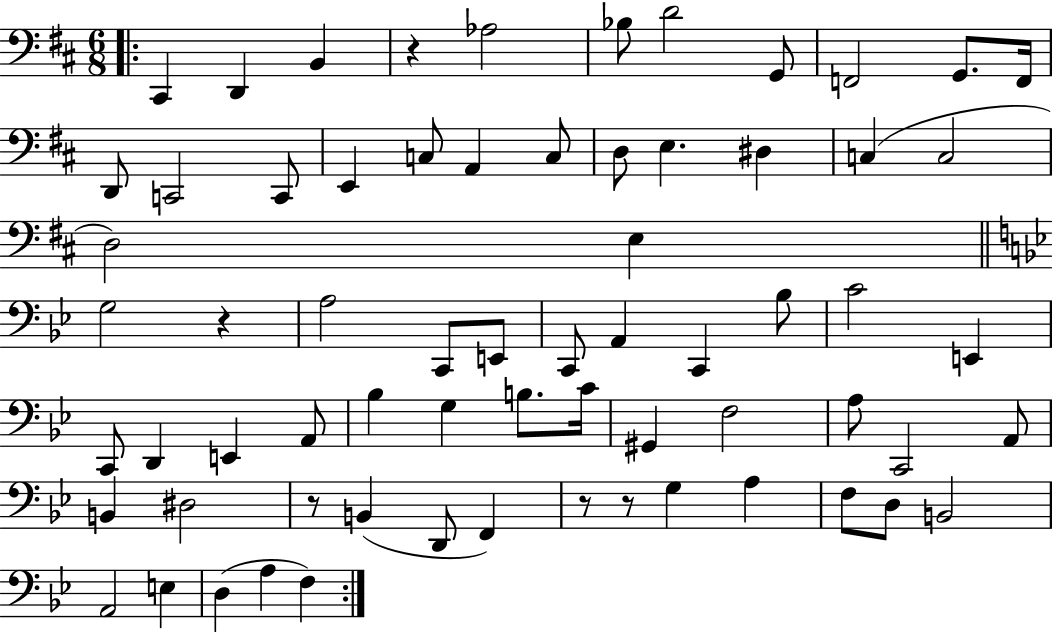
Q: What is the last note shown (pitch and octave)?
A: F3